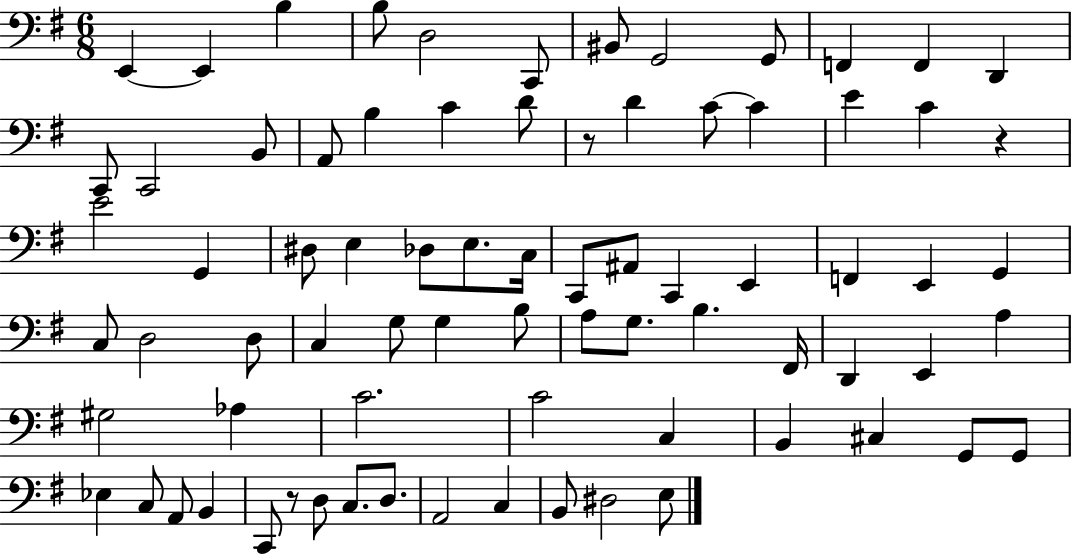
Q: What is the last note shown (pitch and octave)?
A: E3